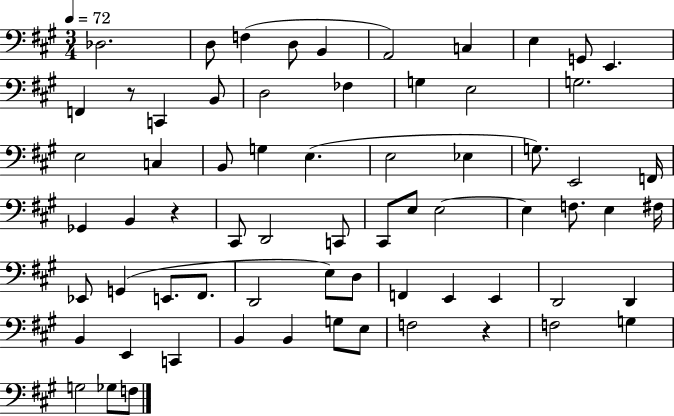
{
  \clef bass
  \numericTimeSignature
  \time 3/4
  \key a \major
  \tempo 4 = 72
  des2. | d8 f4( d8 b,4 | a,2) c4 | e4 g,8 e,4. | \break f,4 r8 c,4 b,8 | d2 fes4 | g4 e2 | g2. | \break e2 c4 | b,8 g4 e4.( | e2 ees4 | g8.) e,2 f,16 | \break ges,4 b,4 r4 | cis,8 d,2 c,8 | cis,8 e8 e2~ | e4 f8. e4 fis16 | \break ees,8 g,4( e,8. fis,8. | d,2 e8) d8 | f,4 e,4 e,4 | d,2 d,4 | \break b,4 e,4 c,4 | b,4 b,4 g8 e8 | f2 r4 | f2 g4 | \break g2 ges8 f8 | \bar "|."
}